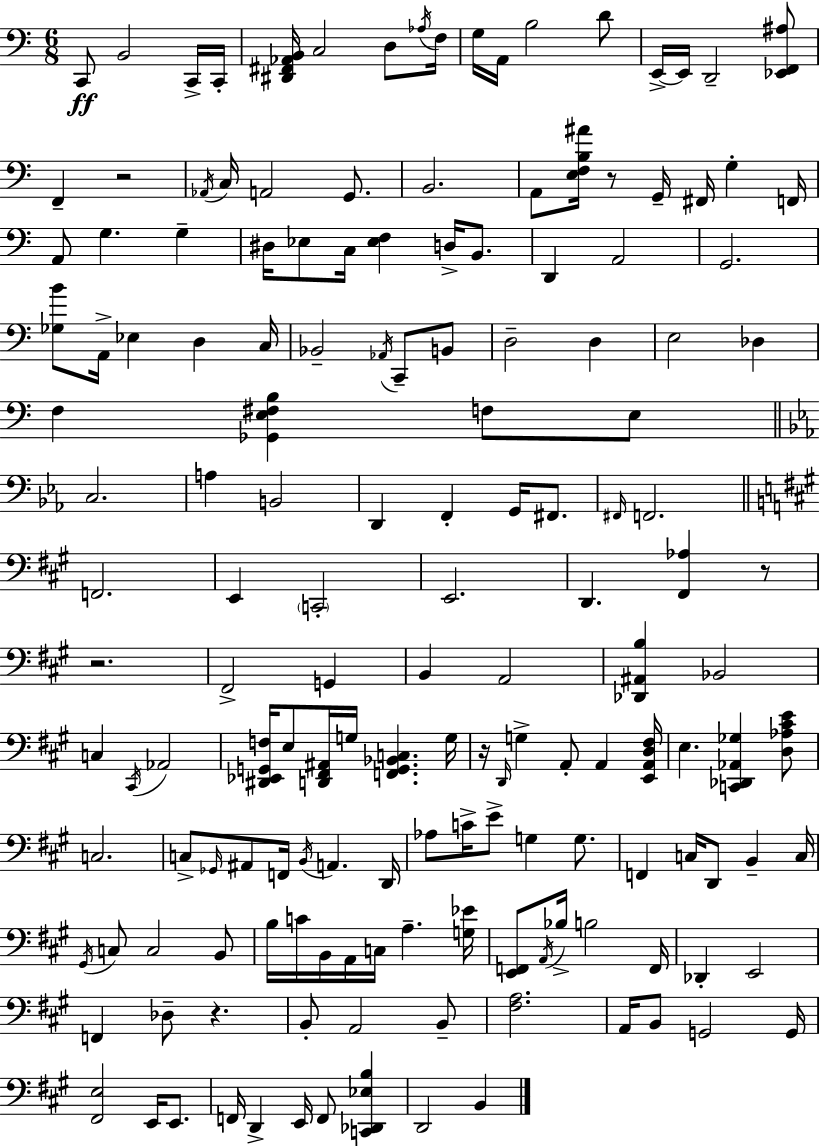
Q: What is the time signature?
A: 6/8